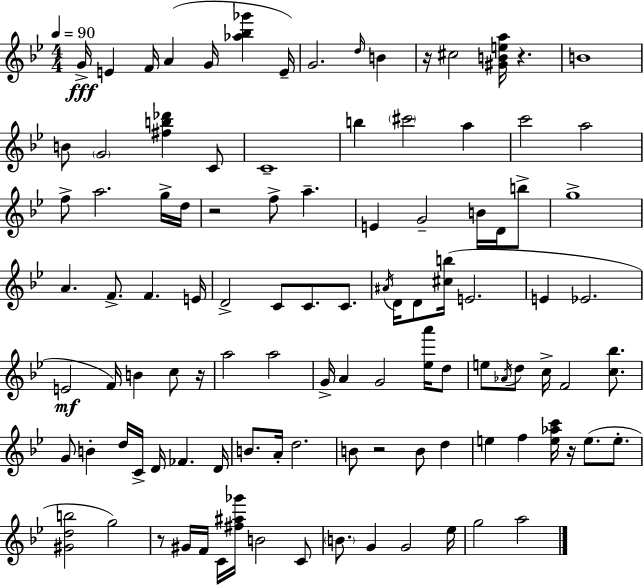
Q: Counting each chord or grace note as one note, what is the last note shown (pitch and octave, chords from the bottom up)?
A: A5